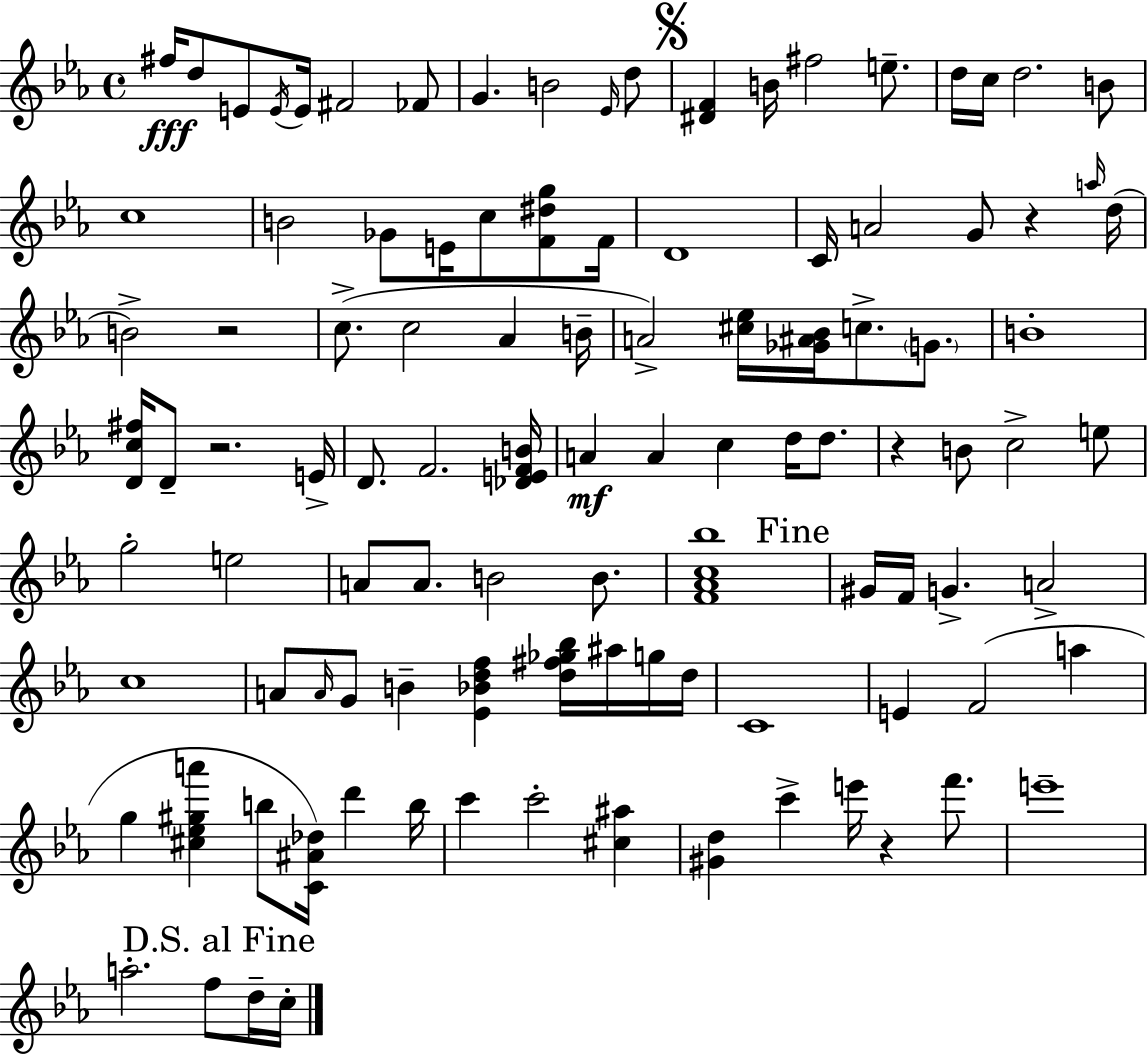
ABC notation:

X:1
T:
M:C
L:1/8
K:Eb
!fff!^f/2 d =E {/=E/2} =E/2 ^F4 _F | G3 =B4 {E/2} d !segno!| [^DF]2 =B/2 ^f4 !tenuto!=e3/2 | d/2 c/2 d6 =B |
c8 | =B4 _G =E/2 c [F^d=g] F/2 | D8 | C/2 =A4 G z2 {=a/2} (d/2 |
!accent!=B4) z4 | (!accent!c3/2 c4 A2 !tenuto!=B/2 | !accent!=A4) [^ce]/2 [_G^AB]/2 !accent!=c3/2 =G3/2 | .=B8 |
[Dc^f]/2 !tenuto!D z6 !accent!=E/2 | D3/2 F6 [_D=EF=B]/2 | !mf!=A2 =A2 c2 d/2 d3/2 | z2 =B !accent!c4 =e |
.g4 =e4 | =A =A3/2 =B4 =B3/2 | [FAcb]8 "^Fine"| ^G/2 F/2 !accent!=G3 !accent!=A4 |
c8 | =A {=A/2} G !tenuto!=B2 [E_Bdf]2 [d^f_g_b]/2 ^a/2 =g/2 d/2 | C8 | =E2 (F4 =a2 |
g2 [^ce^g=a']2 =b [=C^A_d]/2) =d'2 =b/2 | c'2 .c'4 [^c^a]2 | [^Gd]2 !accent!c'2 =e'/2 z2 f'3/2 | !tenuto!=e'8 |
.=a6 f !tenuto!d/2 .c/2 "^D.S. al Fine"|]